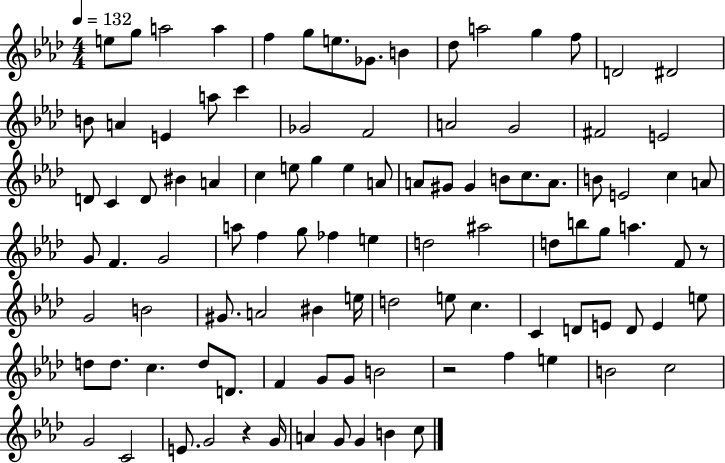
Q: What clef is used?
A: treble